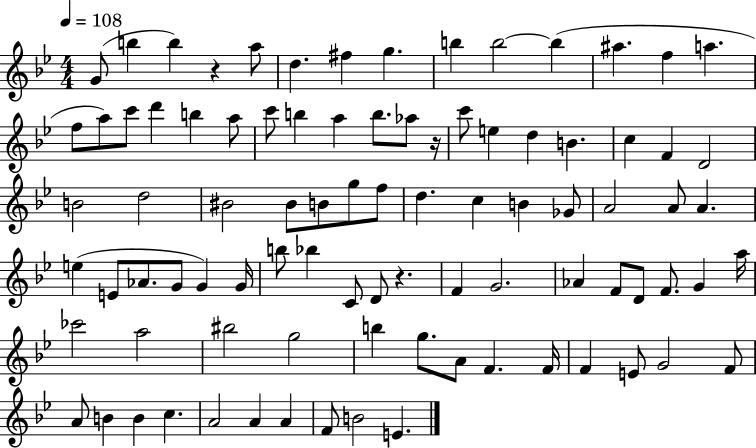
{
  \clef treble
  \numericTimeSignature
  \time 4/4
  \key bes \major
  \tempo 4 = 108
  g'8( b''4 b''4) r4 a''8 | d''4. fis''4 g''4. | b''4 b''2~ b''4( | ais''4. f''4 a''4. | \break f''8 a''8) c'''8 d'''4 b''4 a''8 | c'''8 b''4 a''4 b''8. aes''8 r16 | c'''8 e''4 d''4 b'4. | c''4 f'4 d'2 | \break b'2 d''2 | bis'2 bis'8 b'8 g''8 f''8 | d''4. c''4 b'4 ges'8 | a'2 a'8 a'4. | \break e''4( e'8 aes'8. g'8 g'4) g'16 | b''8 bes''4 c'8 d'8 r4. | f'4 g'2. | aes'4 f'8 d'8 f'8. g'4 a''16 | \break ces'''2 a''2 | bis''2 g''2 | b''4 g''8. a'8 f'4. f'16 | f'4 e'8 g'2 f'8 | \break a'8 b'4 b'4 c''4. | a'2 a'4 a'4 | f'8 b'2 e'4. | \bar "|."
}